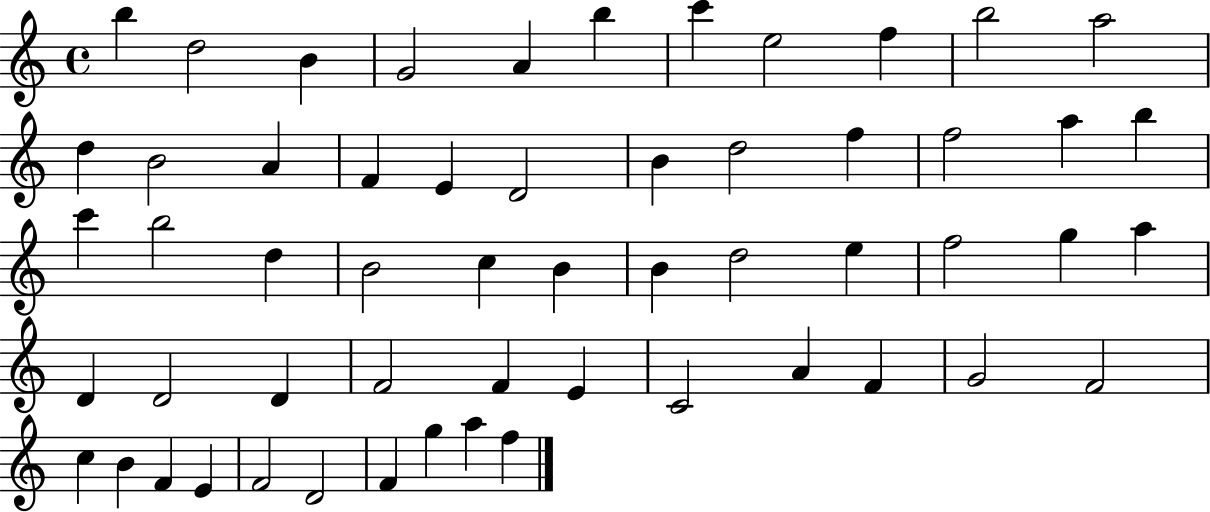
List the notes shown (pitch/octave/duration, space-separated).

B5/q D5/h B4/q G4/h A4/q B5/q C6/q E5/h F5/q B5/h A5/h D5/q B4/h A4/q F4/q E4/q D4/h B4/q D5/h F5/q F5/h A5/q B5/q C6/q B5/h D5/q B4/h C5/q B4/q B4/q D5/h E5/q F5/h G5/q A5/q D4/q D4/h D4/q F4/h F4/q E4/q C4/h A4/q F4/q G4/h F4/h C5/q B4/q F4/q E4/q F4/h D4/h F4/q G5/q A5/q F5/q